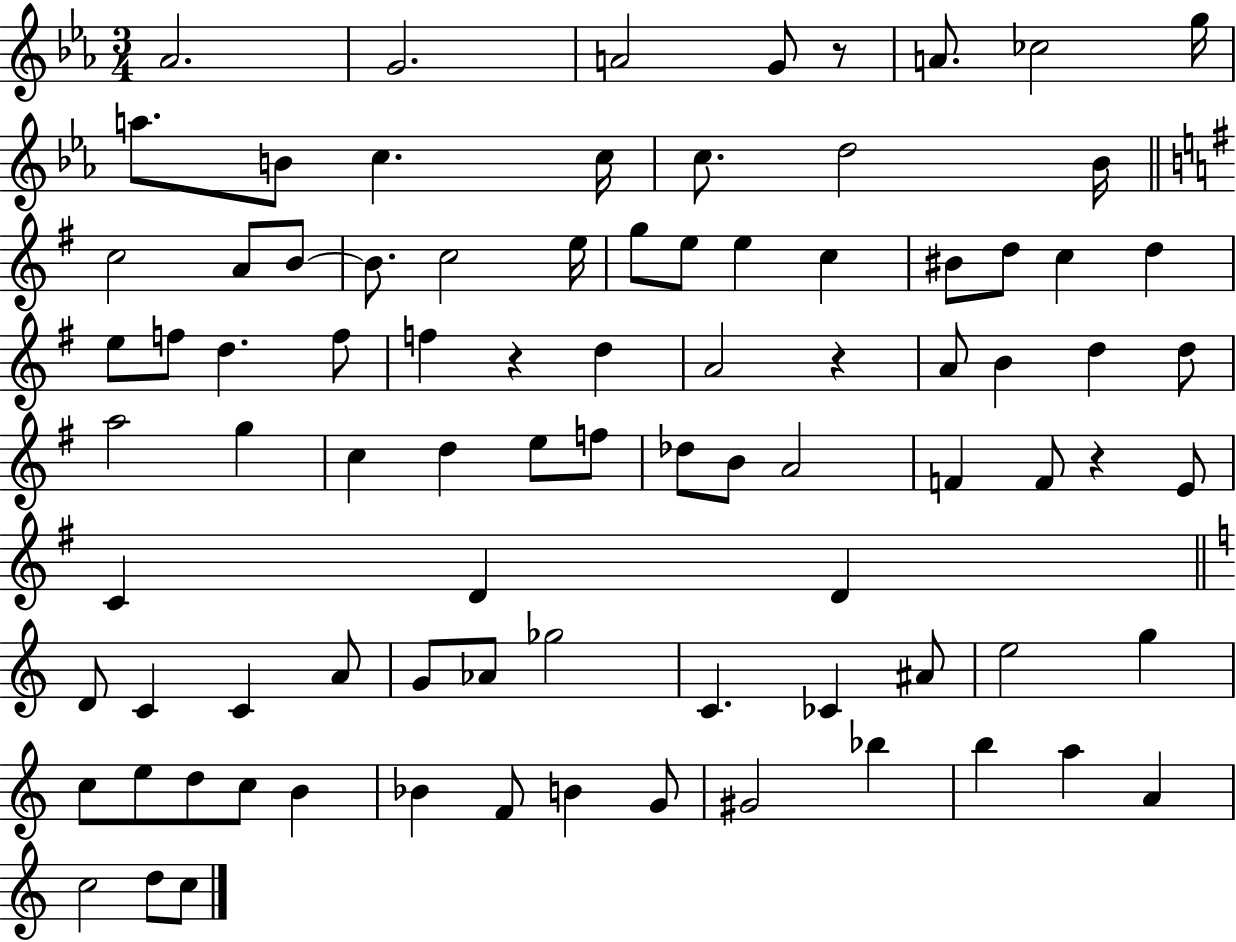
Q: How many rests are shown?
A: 4